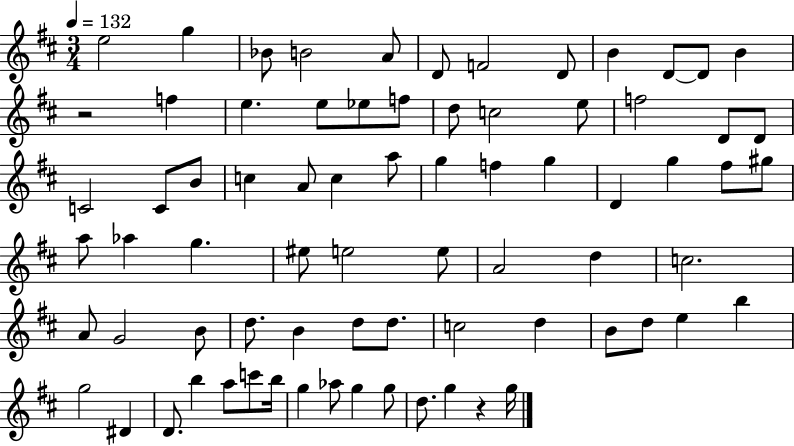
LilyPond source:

{
  \clef treble
  \numericTimeSignature
  \time 3/4
  \key d \major
  \tempo 4 = 132
  e''2 g''4 | bes'8 b'2 a'8 | d'8 f'2 d'8 | b'4 d'8~ d'8 b'4 | \break r2 f''4 | e''4. e''8 ees''8 f''8 | d''8 c''2 e''8 | f''2 d'8 d'8 | \break c'2 c'8 b'8 | c''4 a'8 c''4 a''8 | g''4 f''4 g''4 | d'4 g''4 fis''8 gis''8 | \break a''8 aes''4 g''4. | eis''8 e''2 e''8 | a'2 d''4 | c''2. | \break a'8 g'2 b'8 | d''8. b'4 d''8 d''8. | c''2 d''4 | b'8 d''8 e''4 b''4 | \break g''2 dis'4 | d'8. b''4 a''8 c'''8 b''16 | g''4 aes''8 g''4 g''8 | d''8. g''4 r4 g''16 | \break \bar "|."
}